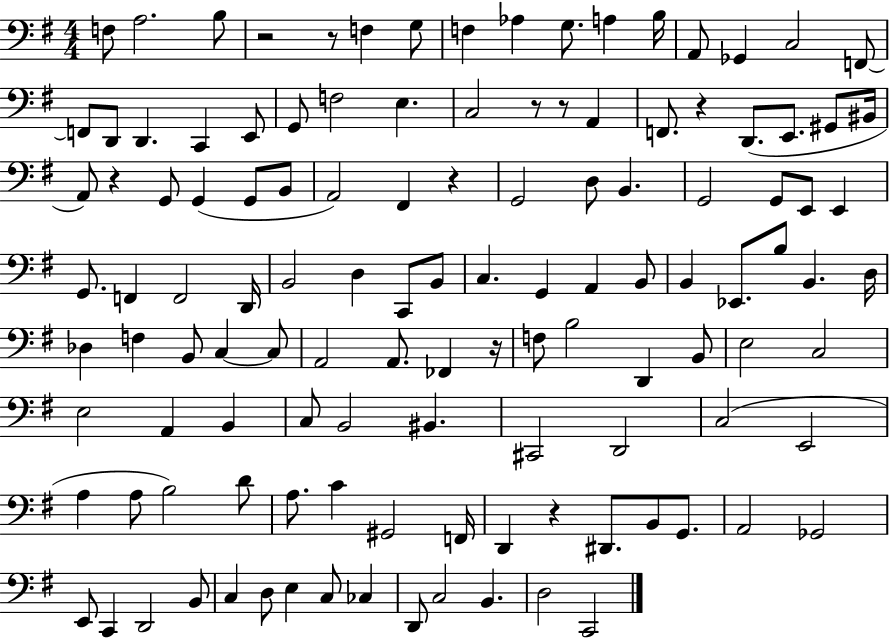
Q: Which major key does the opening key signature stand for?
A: G major